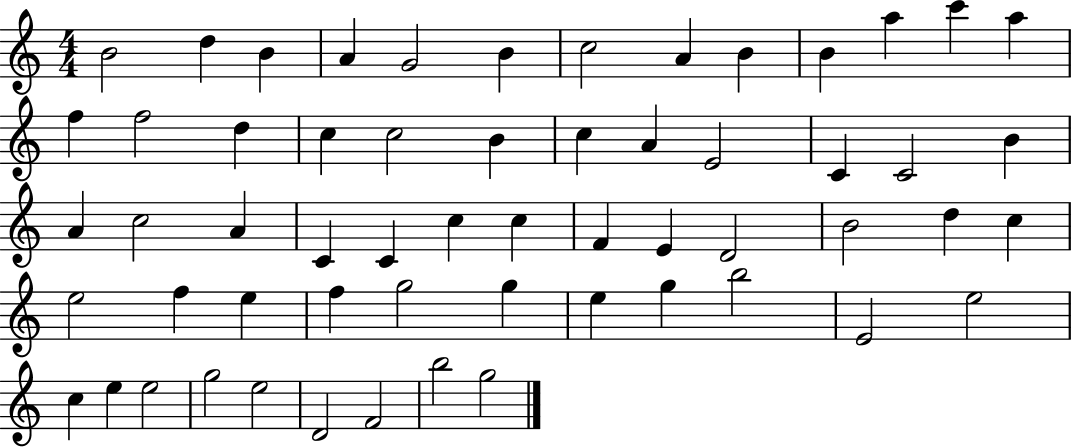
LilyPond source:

{
  \clef treble
  \numericTimeSignature
  \time 4/4
  \key c \major
  b'2 d''4 b'4 | a'4 g'2 b'4 | c''2 a'4 b'4 | b'4 a''4 c'''4 a''4 | \break f''4 f''2 d''4 | c''4 c''2 b'4 | c''4 a'4 e'2 | c'4 c'2 b'4 | \break a'4 c''2 a'4 | c'4 c'4 c''4 c''4 | f'4 e'4 d'2 | b'2 d''4 c''4 | \break e''2 f''4 e''4 | f''4 g''2 g''4 | e''4 g''4 b''2 | e'2 e''2 | \break c''4 e''4 e''2 | g''2 e''2 | d'2 f'2 | b''2 g''2 | \break \bar "|."
}